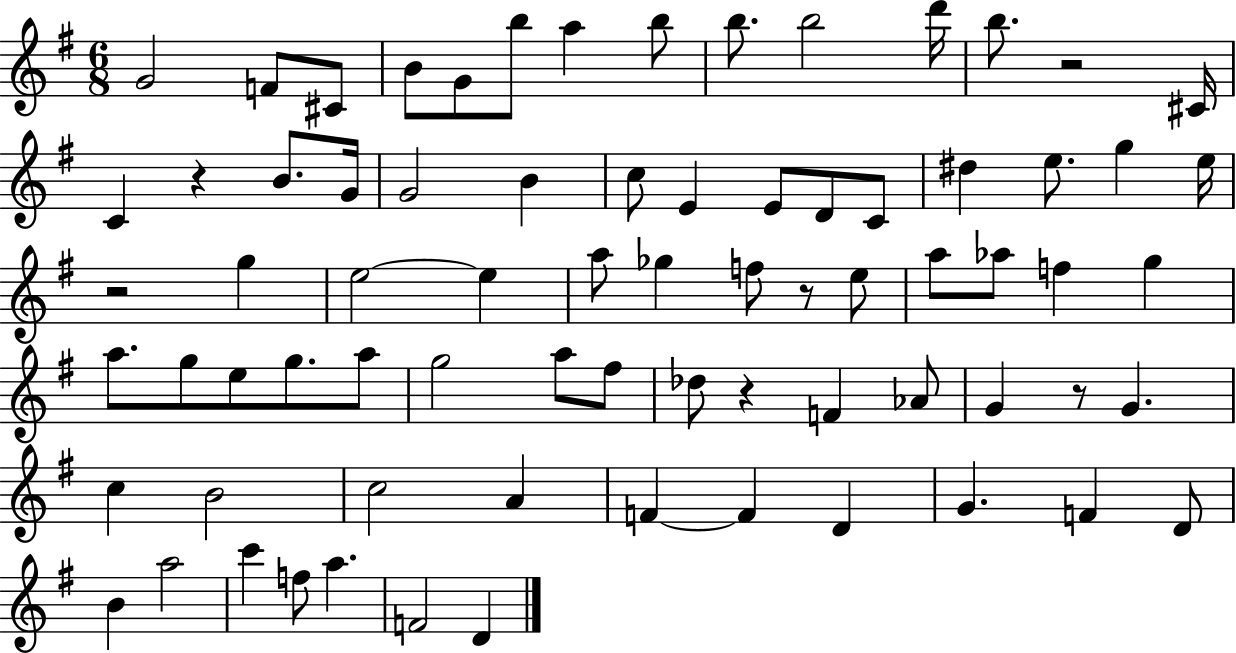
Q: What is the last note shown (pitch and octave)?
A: D4